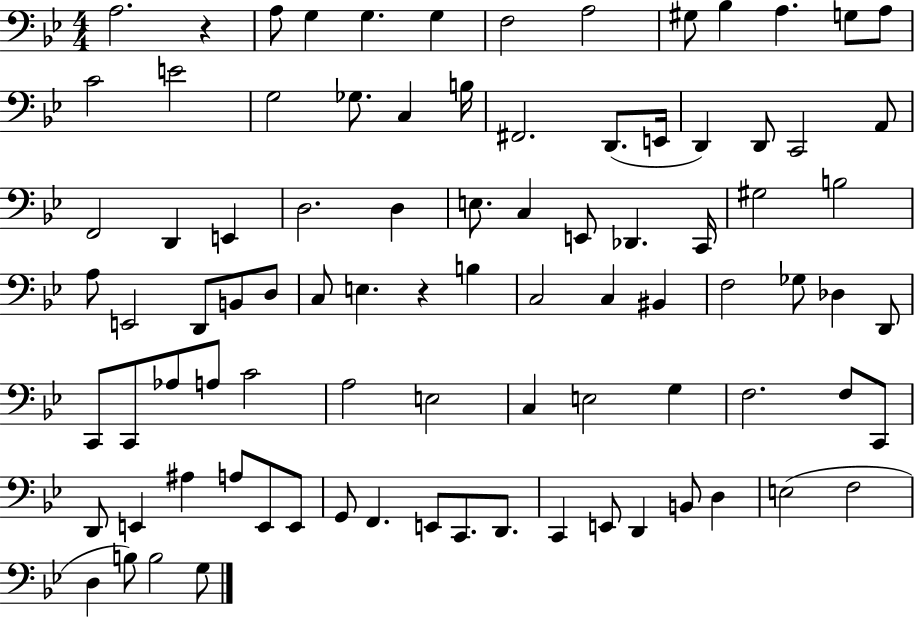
{
  \clef bass
  \numericTimeSignature
  \time 4/4
  \key bes \major
  a2. r4 | a8 g4 g4. g4 | f2 a2 | gis8 bes4 a4. g8 a8 | \break c'2 e'2 | g2 ges8. c4 b16 | fis,2. d,8.( e,16 | d,4) d,8 c,2 a,8 | \break f,2 d,4 e,4 | d2. d4 | e8. c4 e,8 des,4. c,16 | gis2 b2 | \break a8 e,2 d,8 b,8 d8 | c8 e4. r4 b4 | c2 c4 bis,4 | f2 ges8 des4 d,8 | \break c,8 c,8 aes8 a8 c'2 | a2 e2 | c4 e2 g4 | f2. f8 c,8 | \break d,8 e,4 ais4 a8 e,8 e,8 | g,8 f,4. e,8 c,8. d,8. | c,4 e,8 d,4 b,8 d4 | e2( f2 | \break d4 b8) b2 g8 | \bar "|."
}